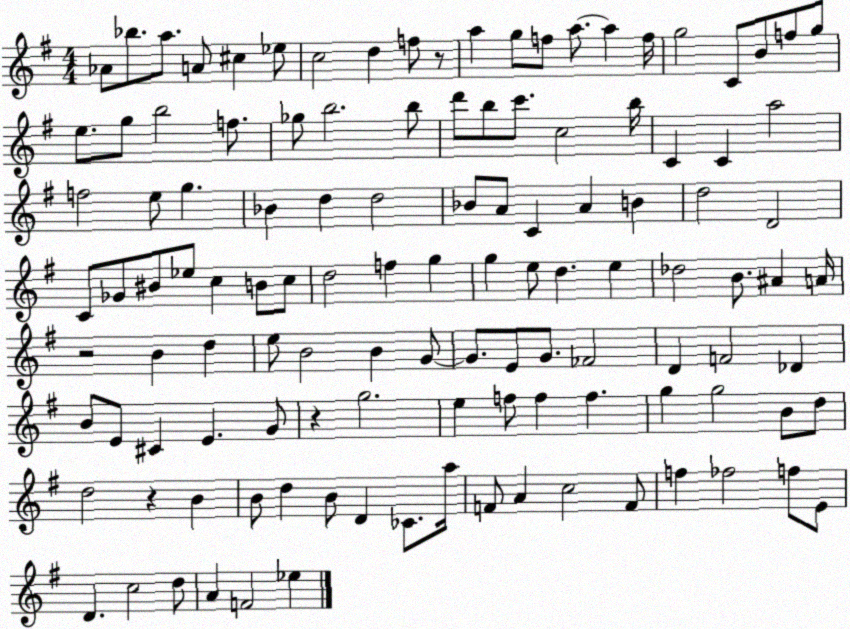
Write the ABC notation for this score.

X:1
T:
M:4/4
L:1/8
K:G
_A _b3/2 =a3/2 =A ^c2 _e | c4 d2 =f z | a2 g =f a3/2- a2 =f/2 | g4 C B =f g |
e3/2 g b4 =f3/2 | _g b6 b | d' b c'3/2 c4 b/2 | C2 C2 a4 |
=f4 e g3 | _B2 d2 d4 | _B A C2 A2 =B2 | d4 D4 |
C _G ^B _e c2 =B c | d4 =f2 g2 | g2 e d3 e2 | _d4 B3/2 ^A2 =A/2 |
z4 B2 d2 | e B4 B2 G- | G3/2 E G3/2 _F4 | D2 =F4 _D2 |
B E ^C2 E3 G | z2 g6 | e2 =f =f2 =f3 | g2 g4 B d |
d4 z2 B2 | B d2 B D2 _C3/2 a/2 | =F A2 c4 =F | =f2 _f4 =f E |
D3 c4 d | A2 =F4 _e2 |]